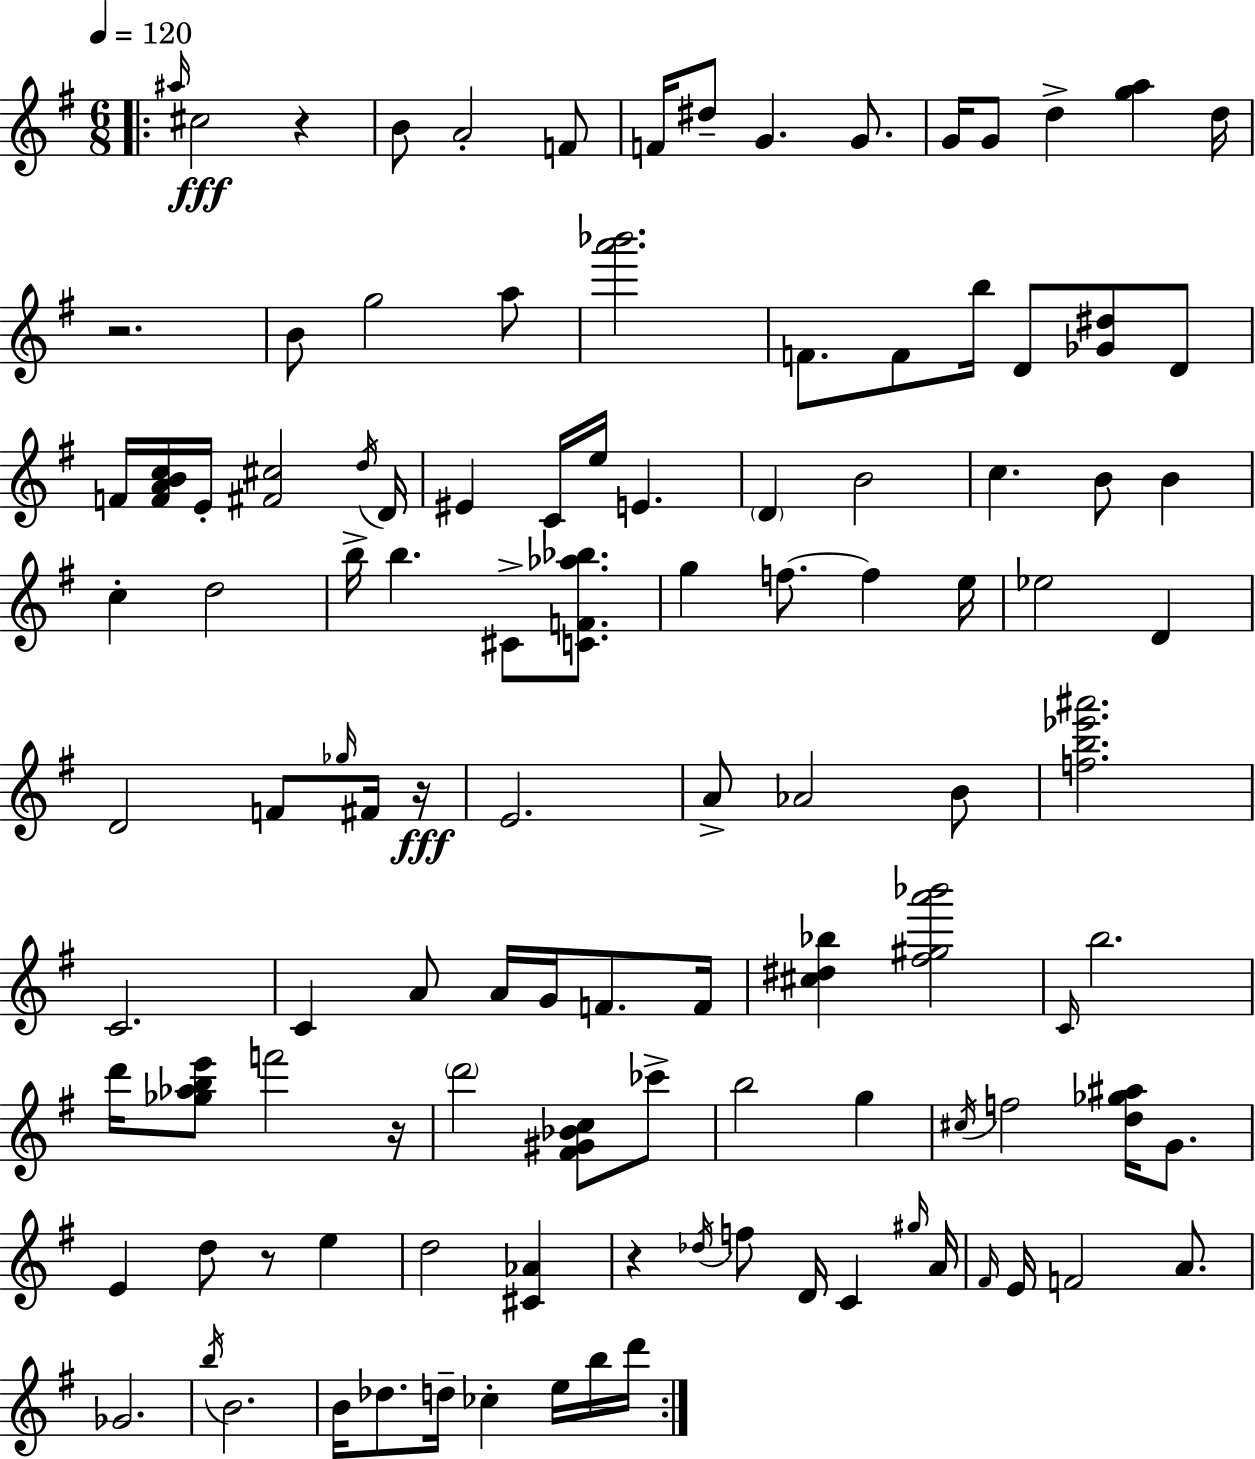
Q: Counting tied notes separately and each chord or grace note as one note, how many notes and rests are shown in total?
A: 114